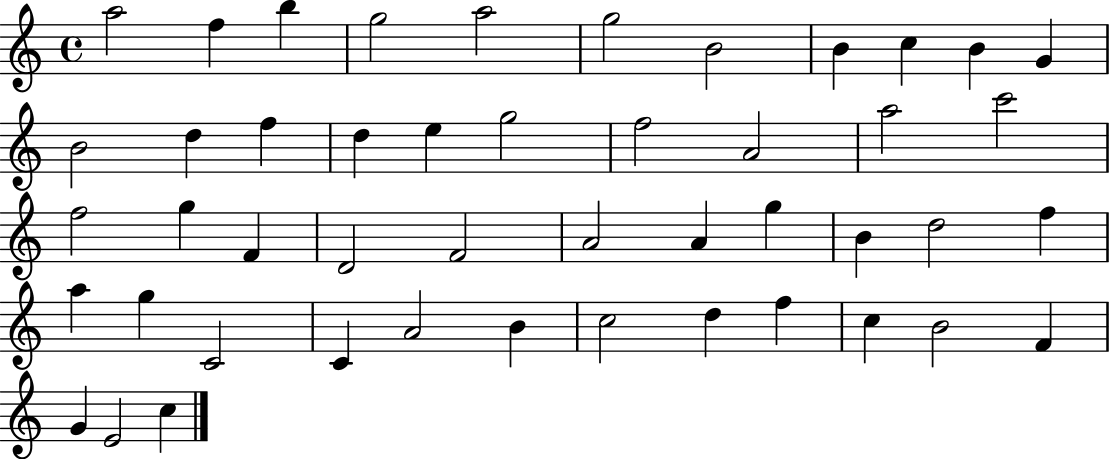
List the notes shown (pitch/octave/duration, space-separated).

A5/h F5/q B5/q G5/h A5/h G5/h B4/h B4/q C5/q B4/q G4/q B4/h D5/q F5/q D5/q E5/q G5/h F5/h A4/h A5/h C6/h F5/h G5/q F4/q D4/h F4/h A4/h A4/q G5/q B4/q D5/h F5/q A5/q G5/q C4/h C4/q A4/h B4/q C5/h D5/q F5/q C5/q B4/h F4/q G4/q E4/h C5/q